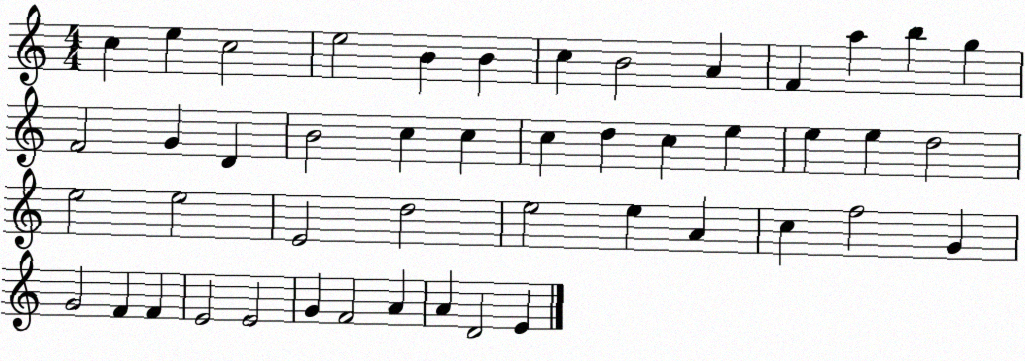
X:1
T:
M:4/4
L:1/8
K:C
c2 e2 c4 | e4 B2 B2 | c2 B4 A2 | F2 a2 b2 g2 |
F4 G2 D2 | B4 c2 c2 | c2 d2 c2 e2 | e2 e2 d4 |
e4 e4 | E4 d4 | e4 e2 A2 | c2 f4 G2 |
G4 F2 F2 | E4 E4 | G2 F4 A2 | A2 D4 E2 |]